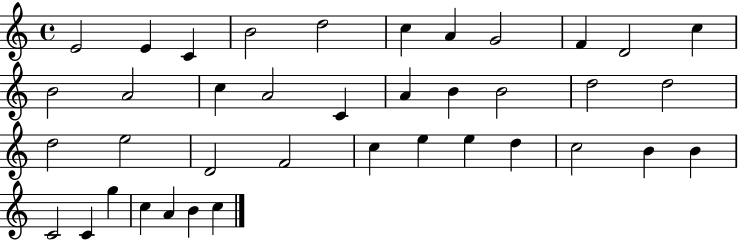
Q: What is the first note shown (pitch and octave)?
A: E4